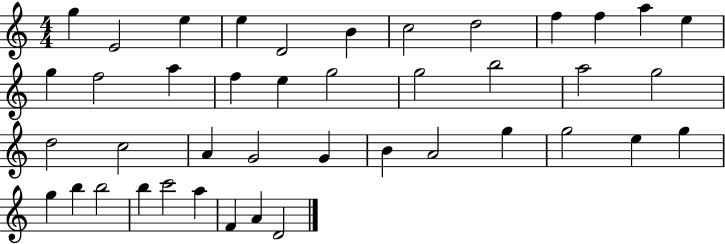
G5/q E4/h E5/q E5/q D4/h B4/q C5/h D5/h F5/q F5/q A5/q E5/q G5/q F5/h A5/q F5/q E5/q G5/h G5/h B5/h A5/h G5/h D5/h C5/h A4/q G4/h G4/q B4/q A4/h G5/q G5/h E5/q G5/q G5/q B5/q B5/h B5/q C6/h A5/q F4/q A4/q D4/h